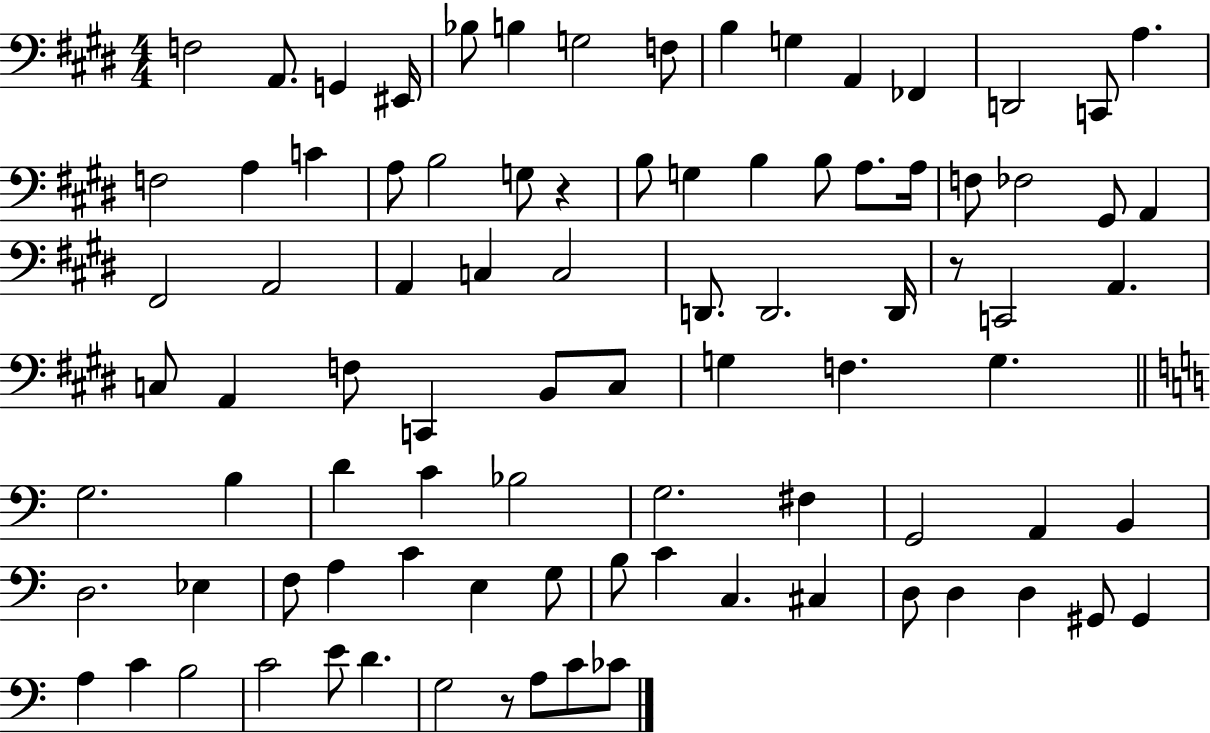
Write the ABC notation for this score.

X:1
T:
M:4/4
L:1/8
K:E clef=bass
=F,4 A,,3/2 =G,,2 ^E,,/2 | _B, =B,2 =G,4 =F, | B,2 =G,2 A,,2 _F,,2 | =D,,4 =C,, A,3 |
=F,4 A,2 =C2 | A, B,4 =G, z2 | B, =G,2 B,2 B, A,3/2 A,/2 | =F, _F,4 G,, A,,2 |
F,,4 A,,4 | A,,2 =C,2 =C,4 | =D,,3/2 =D,,6 =D,,/2 | z =C,,4 A,,3 |
=C, A,,2 =F, =C,,2 B,, =C, | =G,2 =F,3 =G,3 ||
K:Am clef=bass
G,6 B,2 | D2 C2 _B,4 | G,6 ^F,2 | G,,4 A,,2 B,,2 |
D,6 _E,2 | F, A,2 C2 E,2 G, | B, C2 C,3 ^C,2 | D, D,2 D,2 ^G,, ^G,,2 |
A,2 C2 B,4 | C4 E D3 | G,4 z A, C _C |]